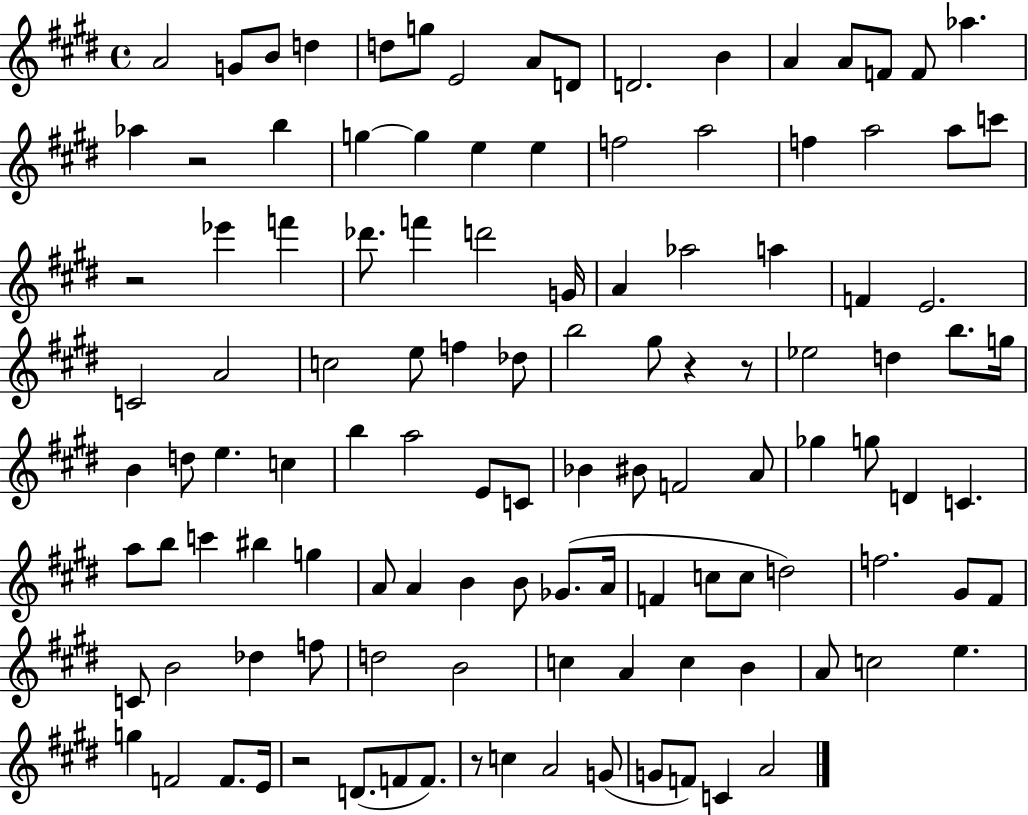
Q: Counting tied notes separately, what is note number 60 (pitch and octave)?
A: Bb4